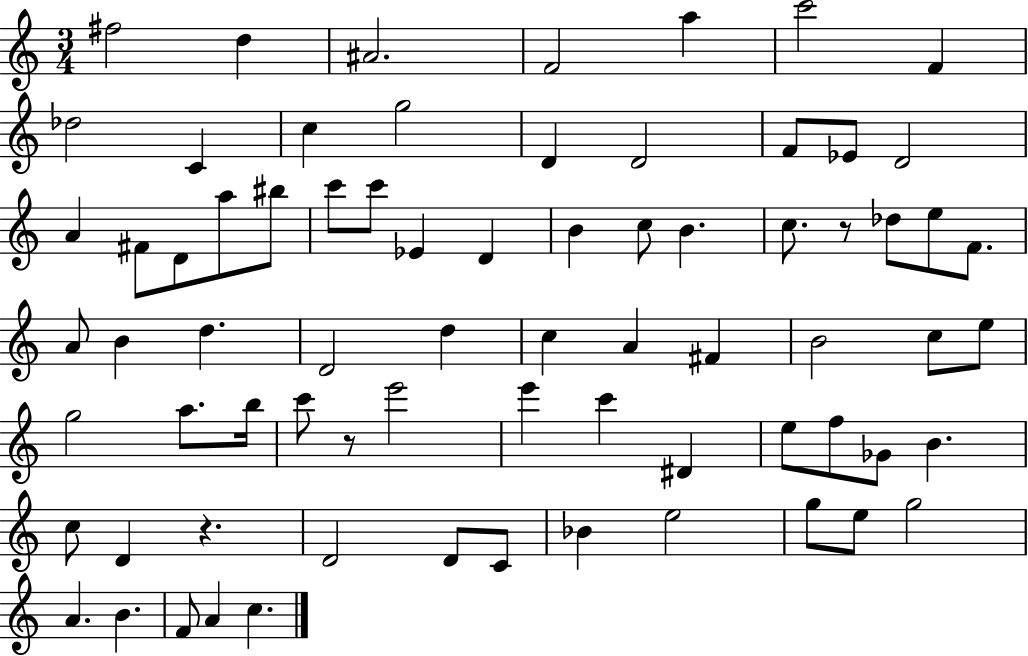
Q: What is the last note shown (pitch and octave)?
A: C5